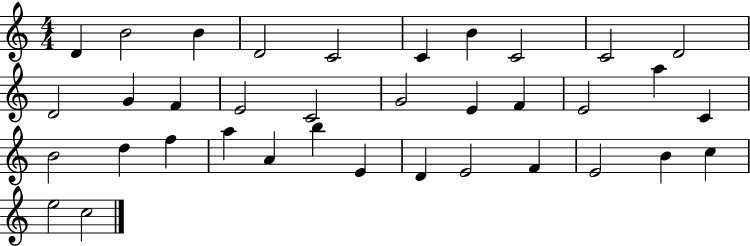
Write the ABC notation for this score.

X:1
T:
M:4/4
L:1/8
K:C
D2 B4 B2 | D4 C4 | C2 B2 C4 | C4 D4 |
D4 G2 F2 | E4 C4 | G4 E2 F2 | E4 a2 C2 |
B4 d2 f2 | a2 A2 b2 E2 | D2 E4 F2 | E4 B2 c2 |
e4 c4 |]